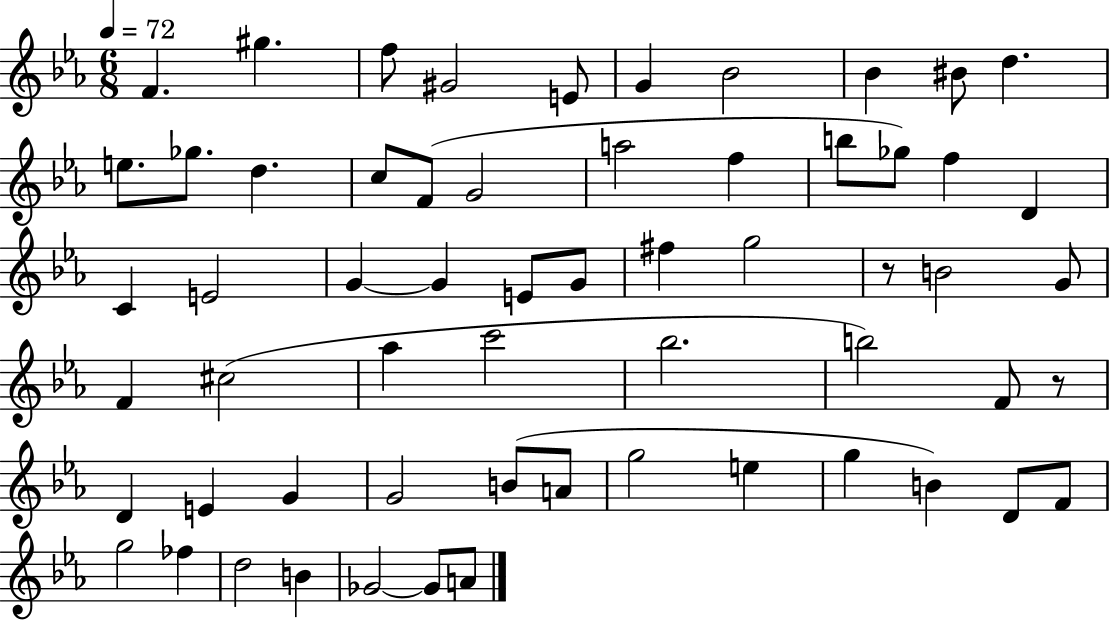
{
  \clef treble
  \numericTimeSignature
  \time 6/8
  \key ees \major
  \tempo 4 = 72
  f'4. gis''4. | f''8 gis'2 e'8 | g'4 bes'2 | bes'4 bis'8 d''4. | \break e''8. ges''8. d''4. | c''8 f'8( g'2 | a''2 f''4 | b''8 ges''8) f''4 d'4 | \break c'4 e'2 | g'4~ g'4 e'8 g'8 | fis''4 g''2 | r8 b'2 g'8 | \break f'4 cis''2( | aes''4 c'''2 | bes''2. | b''2) f'8 r8 | \break d'4 e'4 g'4 | g'2 b'8( a'8 | g''2 e''4 | g''4 b'4) d'8 f'8 | \break g''2 fes''4 | d''2 b'4 | ges'2~ ges'8 a'8 | \bar "|."
}